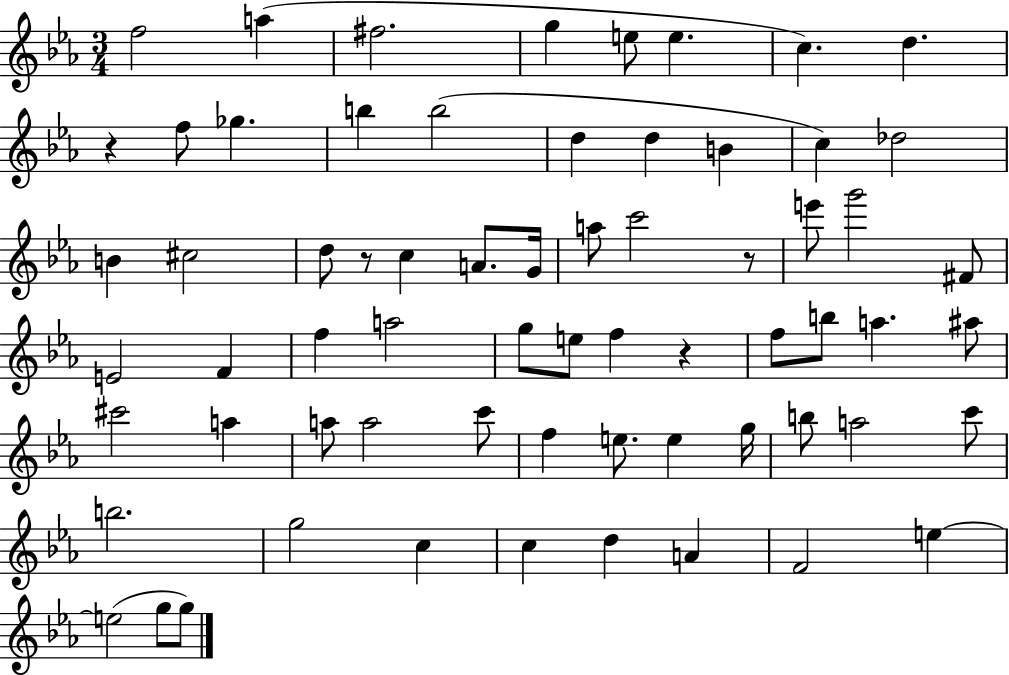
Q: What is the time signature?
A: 3/4